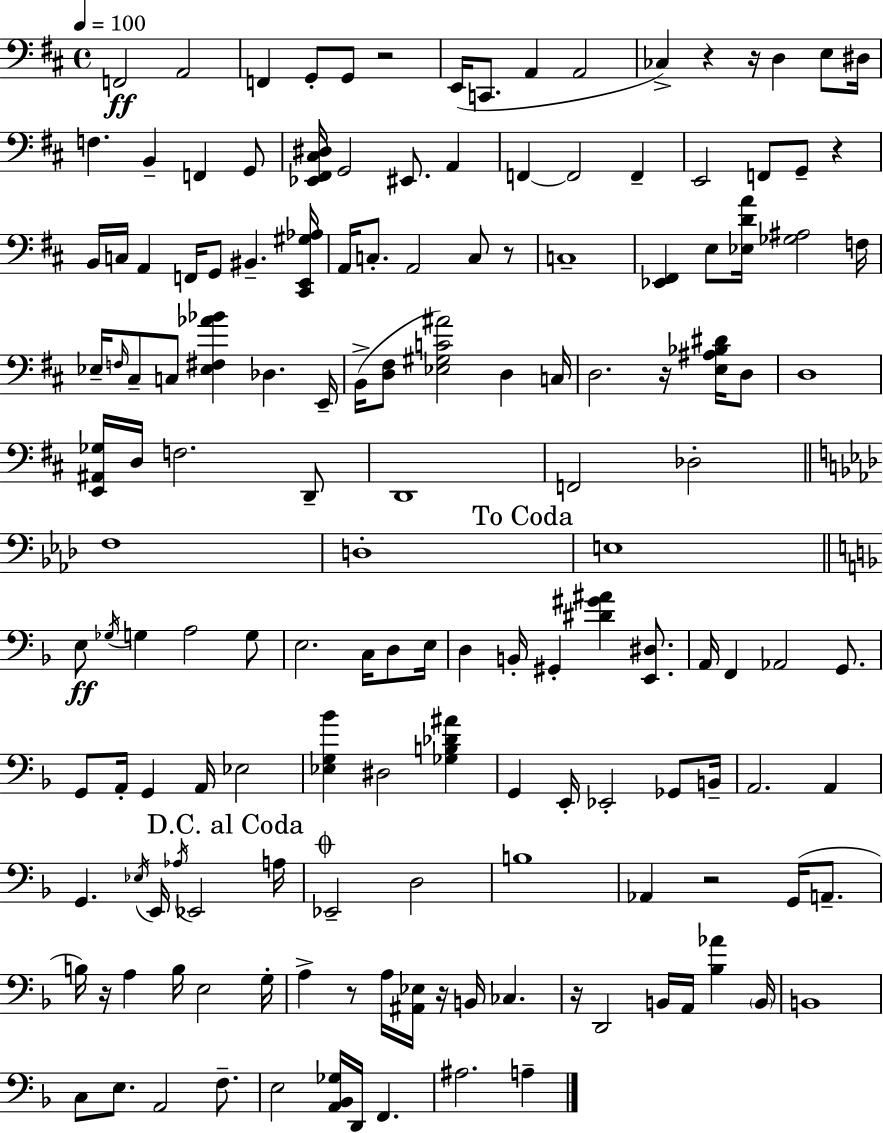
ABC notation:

X:1
T:
M:C
L:1/8
Q:1/4=100
K:D clef=bass
!ff!=F,,4 A,,4 | =F,,2 .G,, G,, z4 | (E,,/2 =C,,3/2 A,,2 A,,4 | !accent!_C,2) z2 z/2 D,2 E, ^D,/2 |
=F,3 !tenuto!B,,2 =F,,2 G,, | [_E,,F,,C,^D,]/2 G,,4 ^E,,3/2 A,,2 | =F,,2- =F,,4 !tenuto!=F,,2 | E,,4 =F,, !tenuto!G,, z2 |
B,,/2 =C,/2 A,,2 =F,,/2 G,, !tenuto!^B,,3 [^C,,E,,^G,_A,]/2 | A,,/2 .=C,3/2 A,,4 =C, z | !tenuto!=C,8 | [_E,,F,,]2 =E, [_E,DA]/2 [_G,^A,]4 =F,/2 |
!tenuto!_E,/2 {=F,/2} !tenuto!C, =C, [_E,^F,_A_B]2 _D,3 !tenuto!=E,,/2 | (!accent!B,,/2 [D,F,] [_E,^G,=C^A]4) D,2 =C,/2 | D,6 z/2 [E,^A,_B,^D]/2 =D, | D,8 |
[E,,^A,,_G,]/2 D,/2 =F,6 !tenuto!D,, | D,,8 | =F,,4 ._D,4 ||
K:Ab clef=bass
F,8 | .=D,8 "^To Coda"| =E,8 ||
K:F clef=bass
!ff!E, {/_G,/2} =G,2 A,4 =G, | E,6 C,/2 D, E,/2 | D,2 .=B,,/2 .^G,,2 [^D^G^A]2 [E,,^D,]3/2 | A,,/2 F,,2 _A,,4 G,,3/2 |
G,, .A,,/2 G,,2 A,,/2 _E,4 | [_E,G,B]2 ^D,4 [_G,=B,_D^A]2 | G,,2 .E,,/2 ._E,,4 _G,, !tenuto!=B,,/2 | A,,6 A,,2 |
G,,3 {/_E,/2} =E,,/2 {/_A,/2} _E,,4 =A,/2 "^D.C. al Coda"| !coda!!tenuto!_E,,4 D,4 | =B,8 | _A,,2 z4 (G,,/2 !tenuto!=A,,3/2 |
=B,/2) z/2 A,2 =B,/2 E,4 .G,/2 | !accent!A,2 z A,/2 [^A,,_E,]/2 z/2 =B,,/2 _C,3 | z/2 D,,4 =B,,/2 A,,/2 [_B,_A]2 =B,,/2 | =B,,8 |
C, E,3/2 A,,4 !tenuto!F,3/2 | E,4 [A,,B,,_G,]/2 D,,/2 F,,3 | ^A,6 !tenuto!=A,2 |]